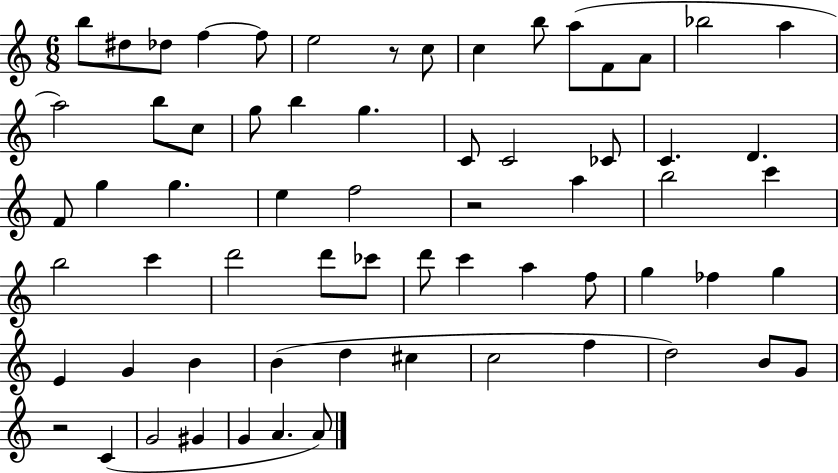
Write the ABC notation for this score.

X:1
T:
M:6/8
L:1/8
K:C
b ^d _d f2- f | e4 z c | c2 b (a F A | _b4 a2 |
a4) b c | g b2 g3 | C C4 _C | C3 D3 |
F g2 g3 | e2 f4 | z4 a2 | b4 c'2 |
b4 c'2 | d'4 d' _c' | d' c'2 a2 f | g2 _f2 g2 |
E2 G2 B2 | (B2 d2 ^c2 | c4 f2 | d4) B G |
z4 (C2 | G4 ^G2 | G2 A3 A) |]